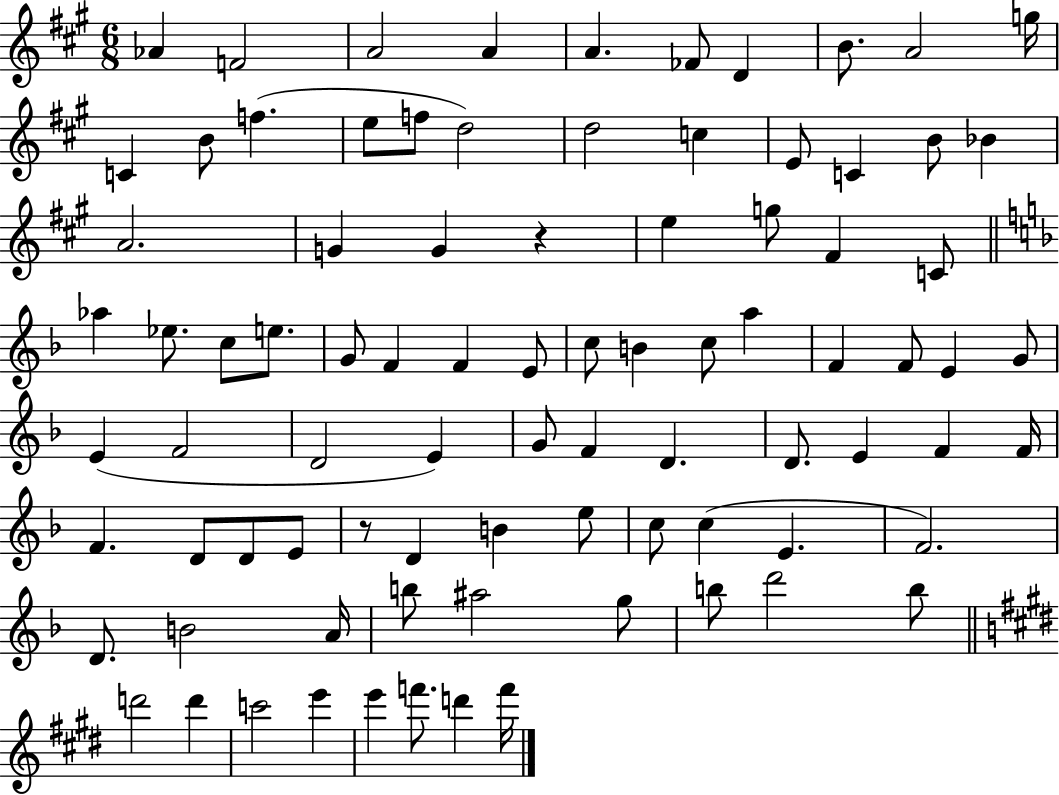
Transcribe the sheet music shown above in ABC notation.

X:1
T:
M:6/8
L:1/8
K:A
_A2 =F4 | A4 A2 | A3 _F D2 | B3/2 A4 =g/2 |
=C2 B (=f3 | e =f d4) | d4 =c2 | E =C2 B _B2 |
A6 | =G2 =G2 z2 | e2 =g F2 =C ||
K:F
_a2 _e3/2 c =e3/2 | G F2 F2 E | c =B2 c a2 | F2 F E2 G |
(E2 F4 | D4 E2) | G F2 D3 | D3/2 E2 F2 F/2 |
F3 D D E | z D2 =B2 e | c (c2 E3 | F6) |
D3/2 =B4 A/2 | =b ^a4 g | =b d'4 =b ||
K:E
=d'4 =d'2 | =c'4 e'2 | e'2 =f'3/2 =d'2 =f'/2 |]